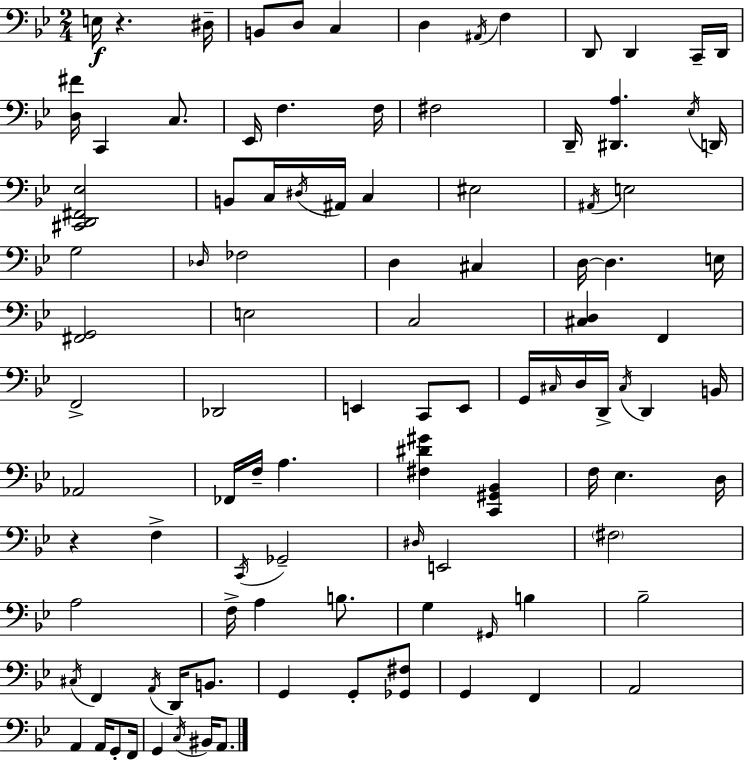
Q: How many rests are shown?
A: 2